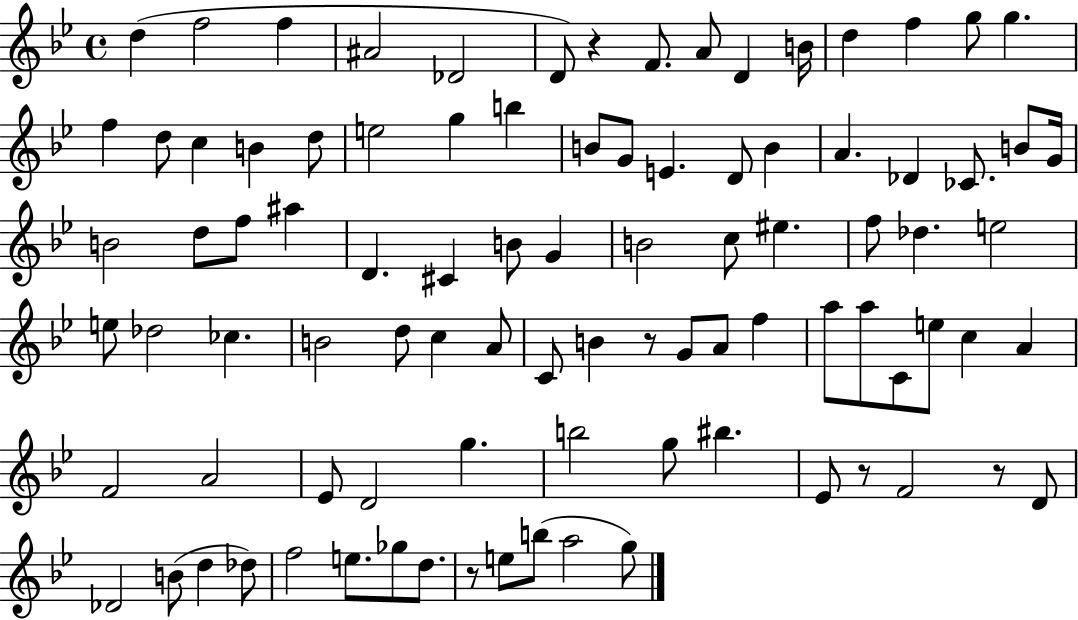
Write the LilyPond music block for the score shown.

{
  \clef treble
  \time 4/4
  \defaultTimeSignature
  \key bes \major
  d''4( f''2 f''4 | ais'2 des'2 | d'8) r4 f'8. a'8 d'4 b'16 | d''4 f''4 g''8 g''4. | \break f''4 d''8 c''4 b'4 d''8 | e''2 g''4 b''4 | b'8 g'8 e'4. d'8 b'4 | a'4. des'4 ces'8. b'8 g'16 | \break b'2 d''8 f''8 ais''4 | d'4. cis'4 b'8 g'4 | b'2 c''8 eis''4. | f''8 des''4. e''2 | \break e''8 des''2 ces''4. | b'2 d''8 c''4 a'8 | c'8 b'4 r8 g'8 a'8 f''4 | a''8 a''8 c'8 e''8 c''4 a'4 | \break f'2 a'2 | ees'8 d'2 g''4. | b''2 g''8 bis''4. | ees'8 r8 f'2 r8 d'8 | \break des'2 b'8( d''4 des''8) | f''2 e''8. ges''8 d''8. | r8 e''8 b''8( a''2 g''8) | \bar "|."
}